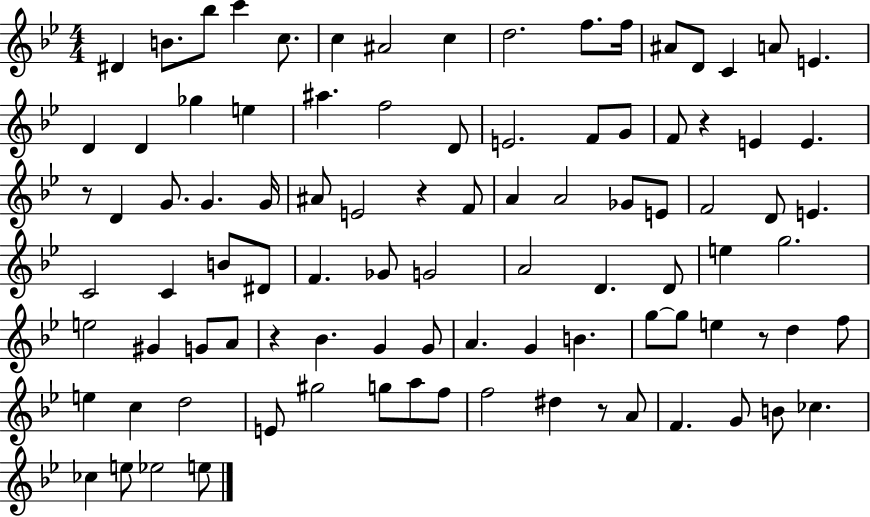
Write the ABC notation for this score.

X:1
T:
M:4/4
L:1/8
K:Bb
^D2 =B3/2 _b c'2 c3/2 | c2 ^A4 c2 | d6 f3/2 f/2 | ^A D C2 =A =E3 |
D2 D2 _g2 =e2 | ^a3 f4 D | =E6 F G | F z2 =E2 =E3 |
z D2 G3/2 G3 G/2 | ^A =E4 z2 F | A2 A4 _G =E | F4 D =E3 |
C4 C2 =B ^D | F3 _G =G4 | A4 D3 D | =e2 g6 |
=e4 ^G2 =G A | z2 B3 G2 G | A3 G2 =B3 | g- g =e2 z d2 f |
=e2 c2 d4 | =E ^g4 =g a f | f4 ^d2 z A | F3 G =B _c3 |
_c2 =e _e4 =e |]